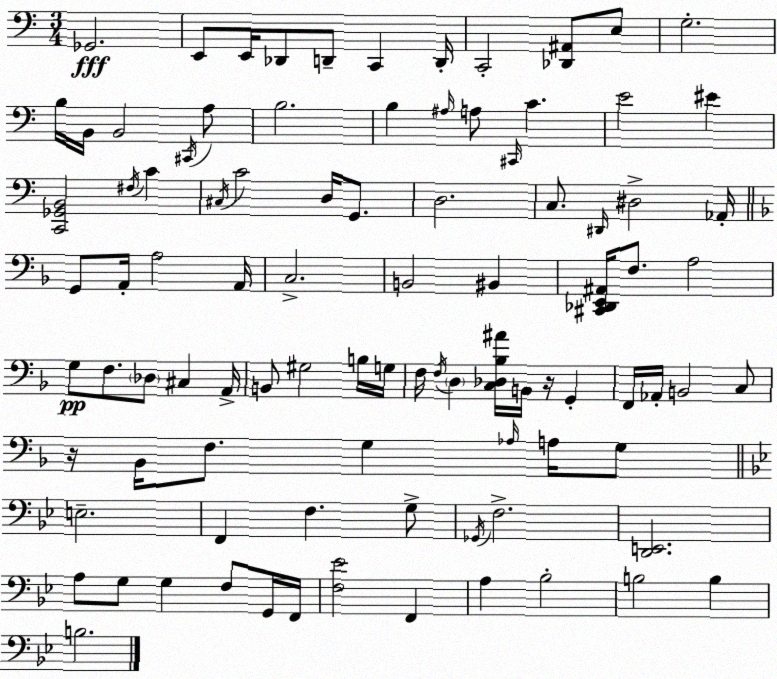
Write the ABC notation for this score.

X:1
T:
M:3/4
L:1/8
K:C clef=bass
!fff!_G,,6 | E,, E,,/2 _D,, !tenuto!=D,, C,,2 .=D,,/2 | .C,,4 [_D,,^A,,] E, | .G,6 |
B,/2 B,,/2 B,,4 {/^C,,/2} A, | B,6 | B,2 {^A,/2} =A, {^C,,/2} =C3 | E4 ^E2 |
[C,,_G,,B,,]4 {/^F,/2} C2 | {/^C,/2} =C4 D,/2 G,,3/2 | D,6 | C,3/2 {^D,,/2} !accent!^D,4 ._A,,/2 ||
K:F clef=bass
G,, .A,,/2 A,4 A,,/2 | !accent!C,6 | =B,,4 ^B,,2 | [^C,,_D,,E,,^A,,]/2 F,3/2 =A,4 |
!pp!G, F,3/2 _D, ^C,2 !accent!A,,/2 | =B,, ^G,4 =B,/2 =G,/2 | F,/2 {/F,/2} D,2 [C,_D,B,^A]/2 =B,,/2 z/2 .G,,2 | F,,/2 ._A,,/2 =B,,4 C, |
z/2 B,,/2 F,3/2 G,2 {_A,/2} =A,/2 G, ||
K:Bb clef=bass
!tenuto!=E,6 | F,,2 F,3 !accent!G, | {/_G,,/2} !accent!F,6 | [D,,=E,,]6 |
A, G, G,2 F, G,,/2 F,,/2 | [F,E]4 F,,2 | A,2 .B,4 | =B,4 =B,2 |
=B,6 |]